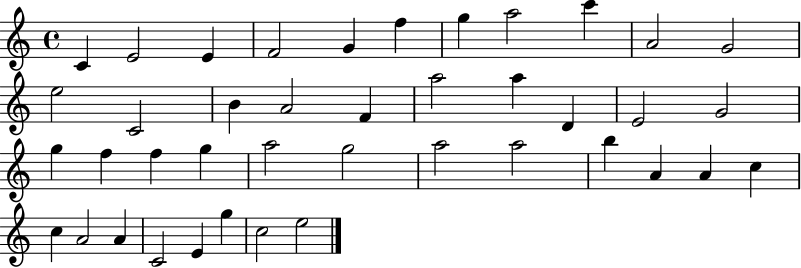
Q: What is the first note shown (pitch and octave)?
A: C4